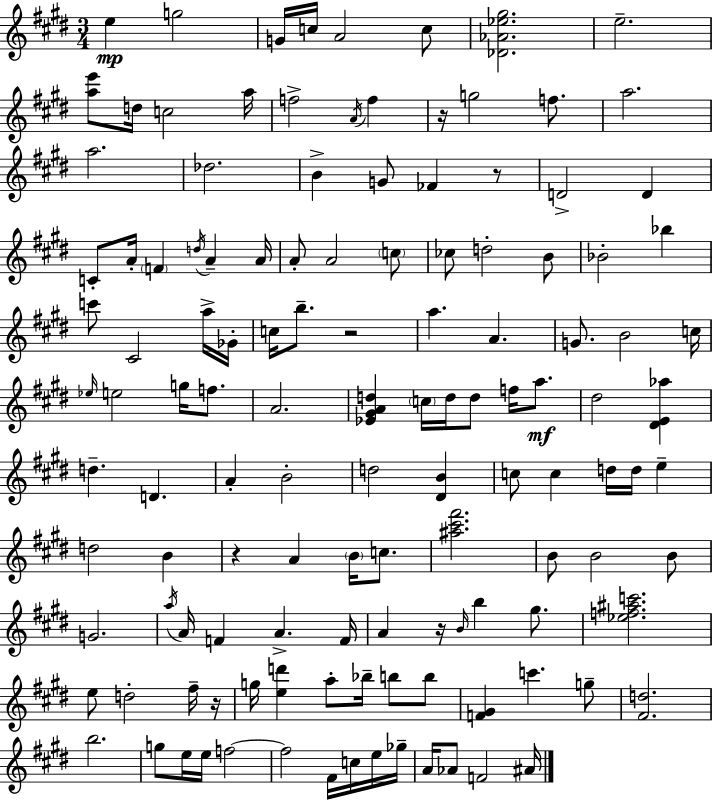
X:1
T:
M:3/4
L:1/8
K:E
!mp!e2 =g4 | =G/2 =c/2 A4 =c | [_D_A_eg]6 | !tenuto!e6 |
[ae'] =d/2 =c4 a/2 | !accent!=f4 {/A/2} =f2 | z/2 =g4 =f3/2 | a6 |
a6 | _d6 | !accent!B2 =G _F2 z | !accent!=D4 =D2 |
.=C .A/2 =F2 {/=d/2} !tenuto!A2 A/2 | .A A4 =c | _c .=d4 B | ._B4 _b2 |
=c' ^C4 !accent!a/2 ._G/2 | =c/2 !tenuto!b3/2 z4 | a3 A3 | =G3/2 B4 =c/2 |
{_e/2} =e4 =g/2 =f3/2 | A6 | [_EGA=d]2 =c/2 =d/2 =d =f/2 !mf!a3/2 | d4 [DE_a]2 |
!tenuto!=d3 =D3 | .A2 .B4 | =d4 [^DB]2 | =c =c2 =d/2 =d/2 !tenuto!e2 |
=d4 B2 | z2 A2 B/2 =c3/2 | [^ac'f']6 | B B4 B |
=G6 | {/a/2} A/2 =F2 !accent!A3 =F/2 | A2 z/2 {B/2} b2 g3/2 | [_e=f^a=c']6 |
e .=d4 !tenuto!f/2 z/2 | =g/2 [e=d']2 .a !tenuto!_b/2 =b =b | [=FG]2 =c'3 !tenuto!=g | [F=d]6 |
b6 | =g e/2 e/2 =f4- | =f4 ^F/2 =c/2 e/2 !tenuto!_g/2 | A/2 _A =F4 ^A/2 |]